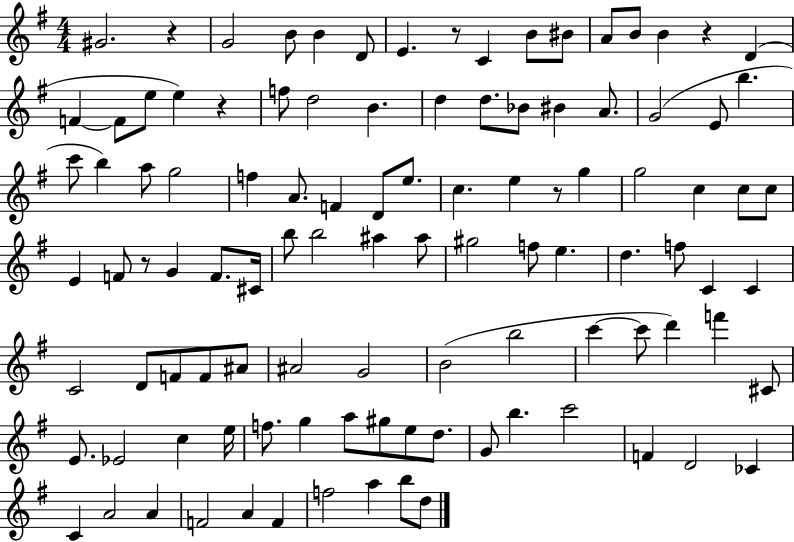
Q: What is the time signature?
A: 4/4